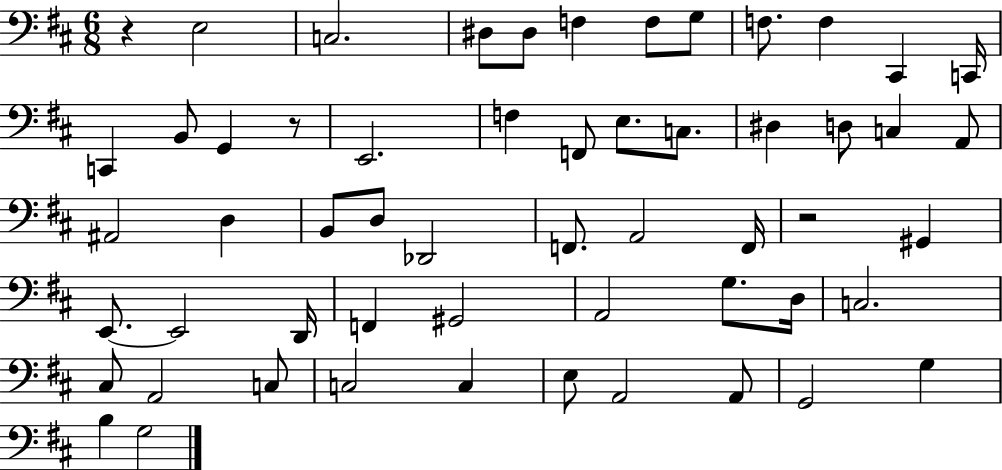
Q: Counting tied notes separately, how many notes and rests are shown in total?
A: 56